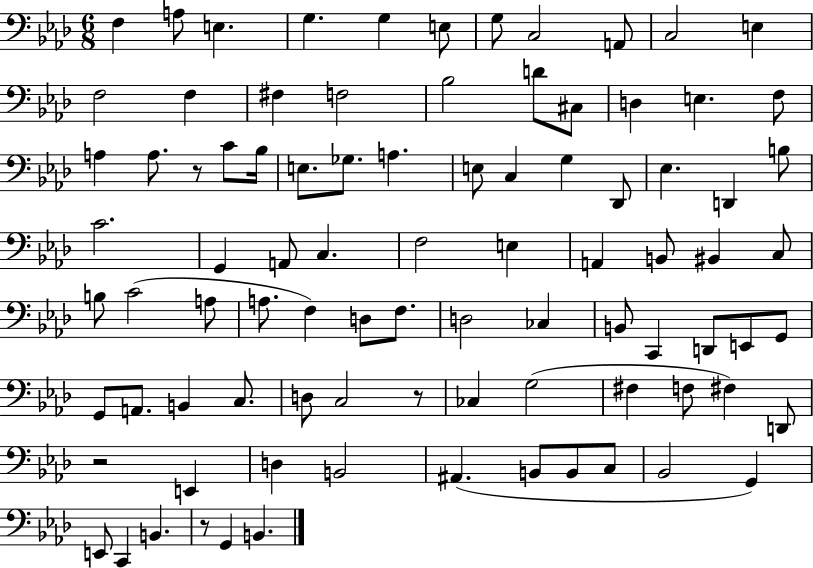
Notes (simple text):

F3/q A3/e E3/q. G3/q. G3/q E3/e G3/e C3/h A2/e C3/h E3/q F3/h F3/q F#3/q F3/h Bb3/h D4/e C#3/e D3/q E3/q. F3/e A3/q A3/e. R/e C4/e Bb3/s E3/e. Gb3/e. A3/q. E3/e C3/q G3/q Db2/e Eb3/q. D2/q B3/e C4/h. G2/q A2/e C3/q. F3/h E3/q A2/q B2/e B#2/q C3/e B3/e C4/h A3/e A3/e. F3/q D3/e F3/e. D3/h Cb3/q B2/e C2/q D2/e E2/e G2/e G2/e A2/e. B2/q C3/e. D3/e C3/h R/e Cb3/q G3/h F#3/q F3/e F#3/q D2/e R/h E2/q D3/q B2/h A#2/q. B2/e B2/e C3/e Bb2/h G2/q E2/e C2/q B2/q. R/e G2/q B2/q.